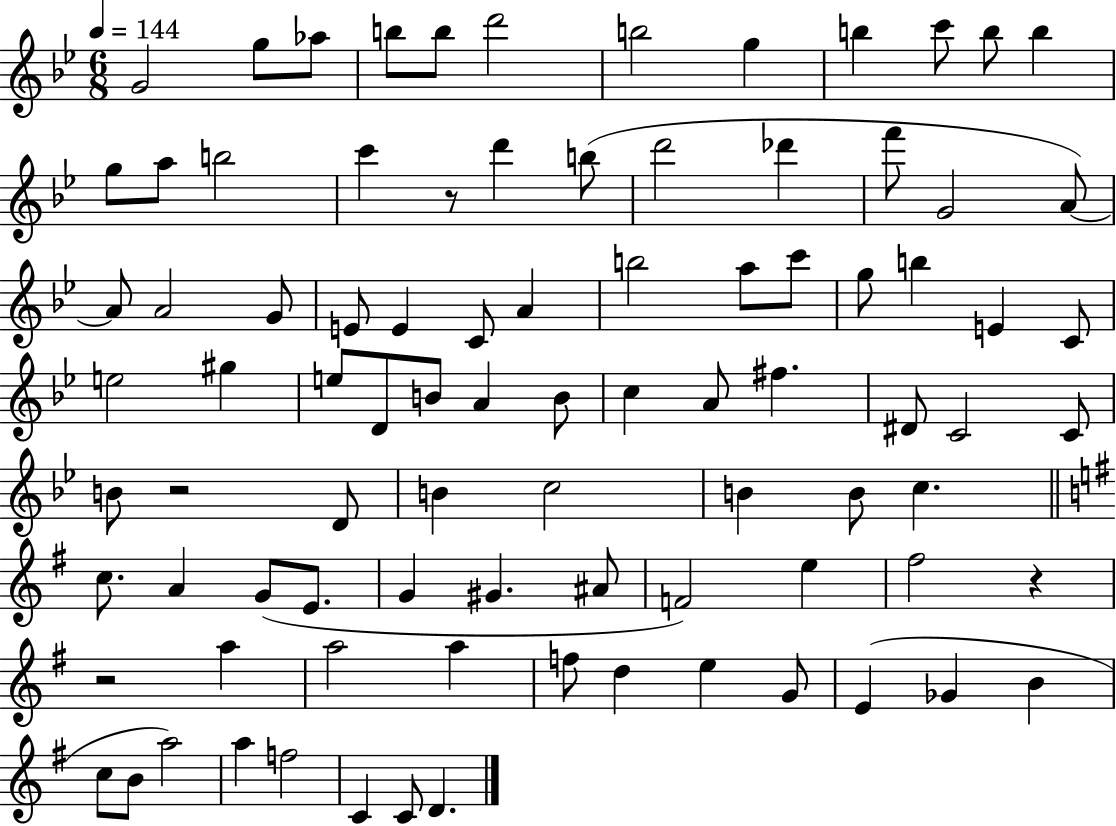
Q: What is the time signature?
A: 6/8